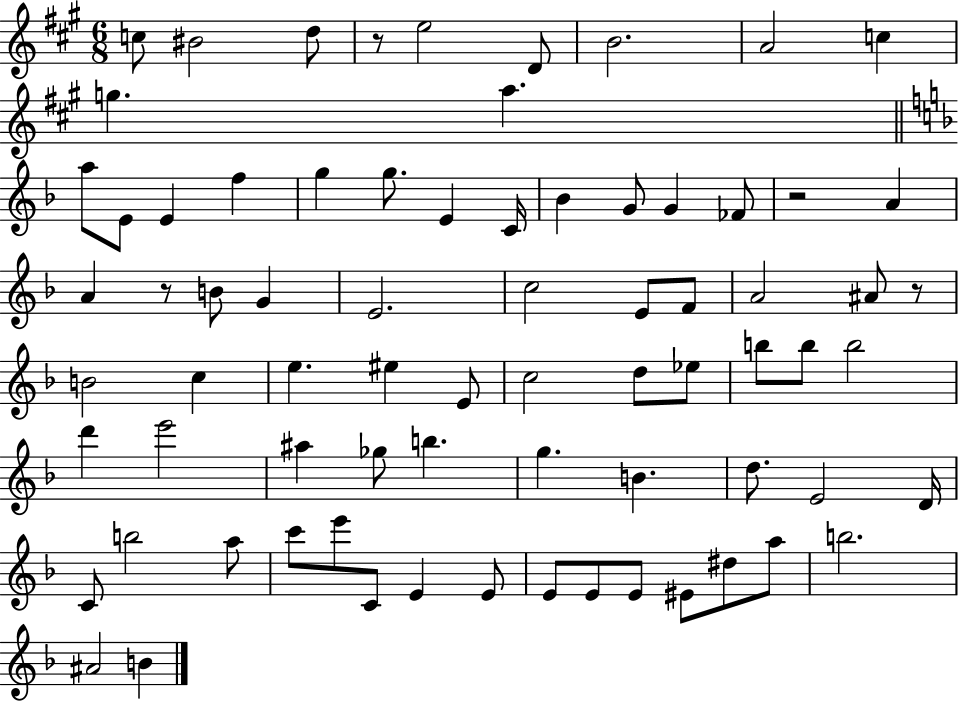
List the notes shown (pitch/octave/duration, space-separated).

C5/e B#4/h D5/e R/e E5/h D4/e B4/h. A4/h C5/q G5/q. A5/q. A5/e E4/e E4/q F5/q G5/q G5/e. E4/q C4/s Bb4/q G4/e G4/q Fb4/e R/h A4/q A4/q R/e B4/e G4/q E4/h. C5/h E4/e F4/e A4/h A#4/e R/e B4/h C5/q E5/q. E#5/q E4/e C5/h D5/e Eb5/e B5/e B5/e B5/h D6/q E6/h A#5/q Gb5/e B5/q. G5/q. B4/q. D5/e. E4/h D4/s C4/e B5/h A5/e C6/e E6/e C4/e E4/q E4/e E4/e E4/e E4/e E#4/e D#5/e A5/e B5/h. A#4/h B4/q